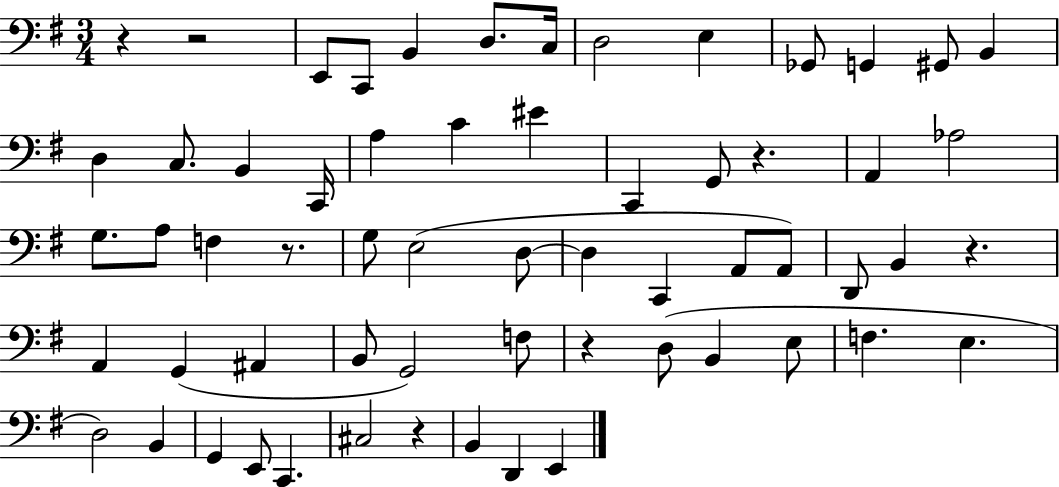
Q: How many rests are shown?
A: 7